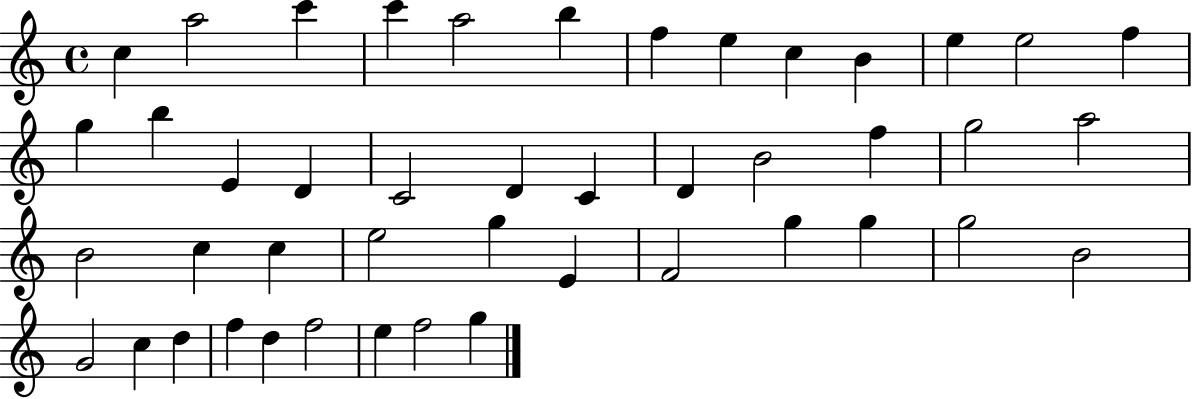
C5/q A5/h C6/q C6/q A5/h B5/q F5/q E5/q C5/q B4/q E5/q E5/h F5/q G5/q B5/q E4/q D4/q C4/h D4/q C4/q D4/q B4/h F5/q G5/h A5/h B4/h C5/q C5/q E5/h G5/q E4/q F4/h G5/q G5/q G5/h B4/h G4/h C5/q D5/q F5/q D5/q F5/h E5/q F5/h G5/q